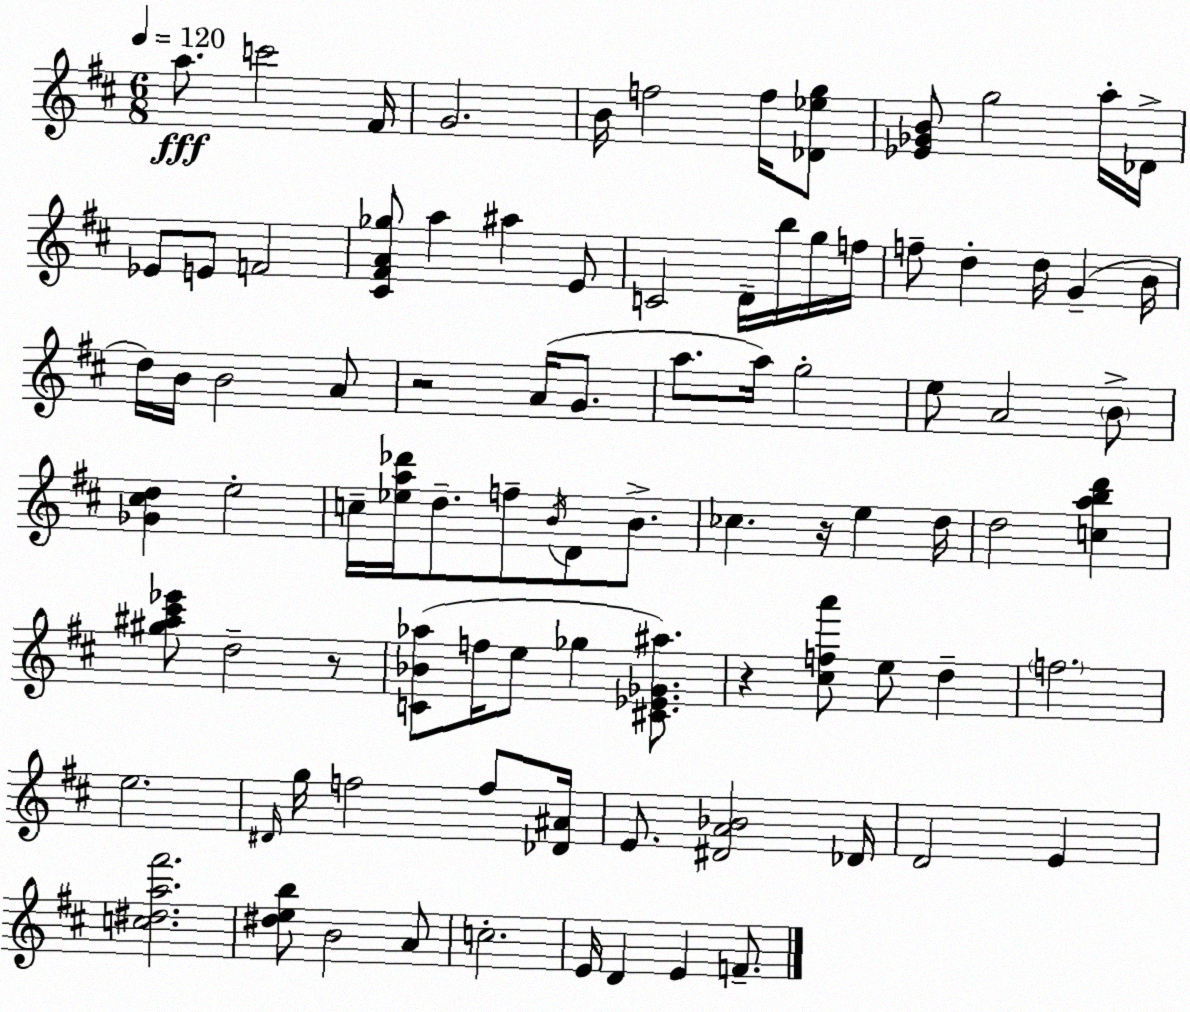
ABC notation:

X:1
T:
M:6/8
L:1/8
Q:1/4=120
K:D
!fff!a3/2 =c'4 F/2 | G6 | B/2 =f4 =f/2 [_D_eg] | [_E_GB] =g4 .a/2 !accent!_D/2 |
_E =E =F4 | [CFA_g] a2 ^a2 E | =C4 !tenuto!D/2 b/2 g/2 =f/2 | !tenuto!=f .d2 d/2 (!tenuto!G2 B/2 |
d/2) B/2 B4 A | z4 (A/2 G3/2 | a3/2 a/2) .g4 | e A4 !accent!B |
[_Gcd]2 .e4 | !tenuto!=c/2 [_ea_d']/2 !tenuto!=d3/2 !tenuto!=f {/B/2} =D !accent!B3/2 | _c3 z/2 e2 d/2 | d4 [=cabd']2 |
[^g^ac'_e'] !tenuto!d4 z | ([=C_B_a] =f/2 e _g2 [^C_E_G^a]3/2) | z2 [c=fa'] e !tenuto!d2 | =f6 |
e6 | {^D/2} g/2 =f4 =f [_D^A]/2 | E3/2 [^DA_B]4 _D/2 | D4 E2 |
[=c^daf']6 | [^deb] B4 A | .=c6 | E/2 D2 E2 !tenuto!=F3/2 |]